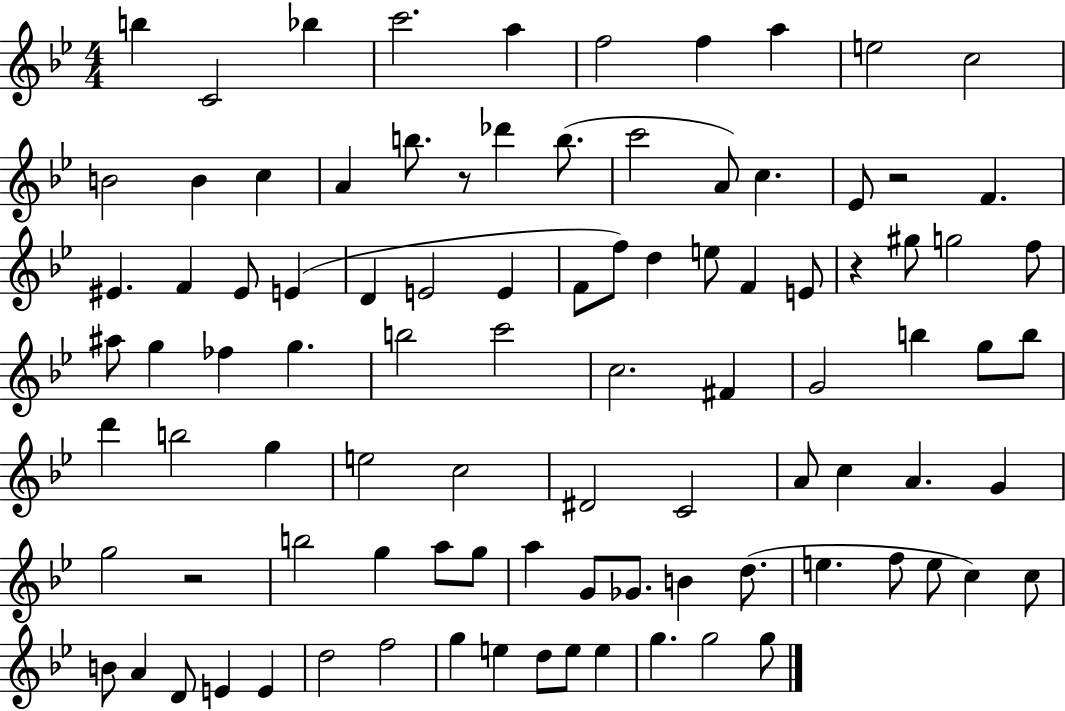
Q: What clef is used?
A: treble